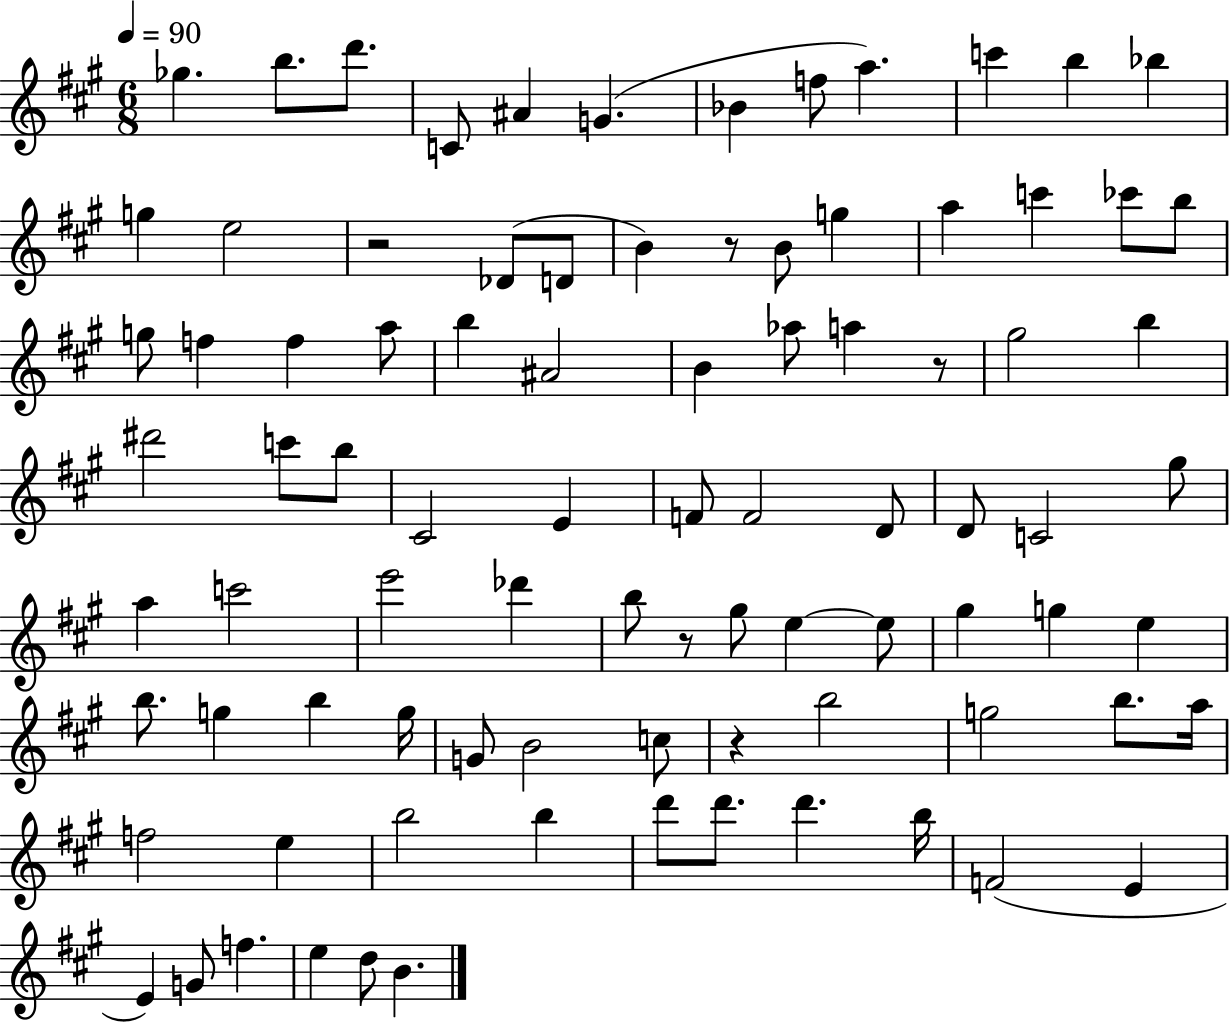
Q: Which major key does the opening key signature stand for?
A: A major